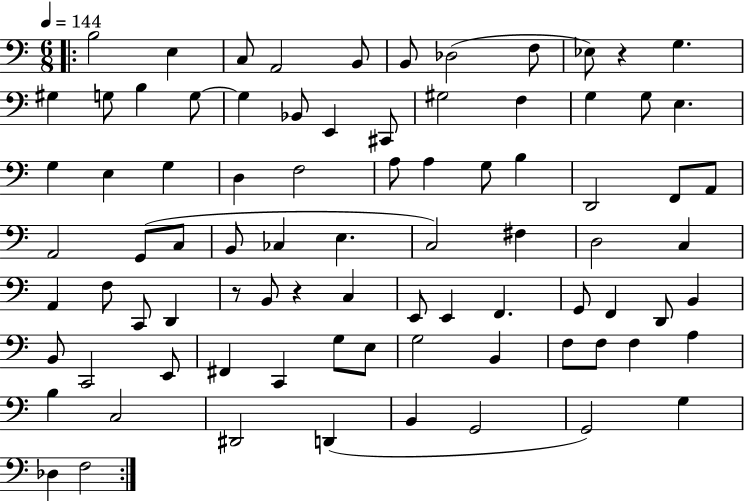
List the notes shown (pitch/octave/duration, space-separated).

B3/h E3/q C3/e A2/h B2/e B2/e Db3/h F3/e Eb3/e R/q G3/q. G#3/q G3/e B3/q G3/e G3/q Bb2/e E2/q C#2/e G#3/h F3/q G3/q G3/e E3/q. G3/q E3/q G3/q D3/q F3/h A3/e A3/q G3/e B3/q D2/h F2/e A2/e A2/h G2/e C3/e B2/e Cb3/q E3/q. C3/h F#3/q D3/h C3/q A2/q F3/e C2/e D2/q R/e B2/e R/q C3/q E2/e E2/q F2/q. G2/e F2/q D2/e B2/q B2/e C2/h E2/e F#2/q C2/q G3/e E3/e G3/h B2/q F3/e F3/e F3/q A3/q B3/q C3/h D#2/h D2/q B2/q G2/h G2/h G3/q Db3/q F3/h